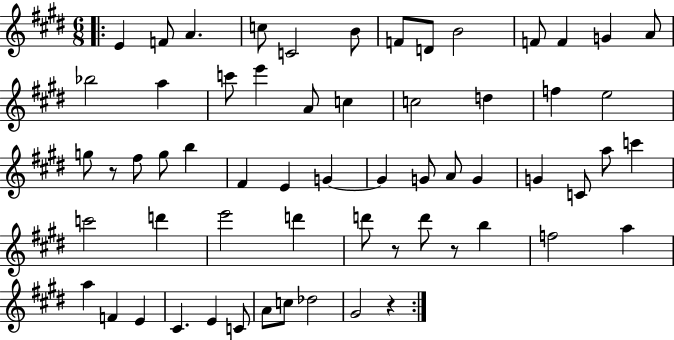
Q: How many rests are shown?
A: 4